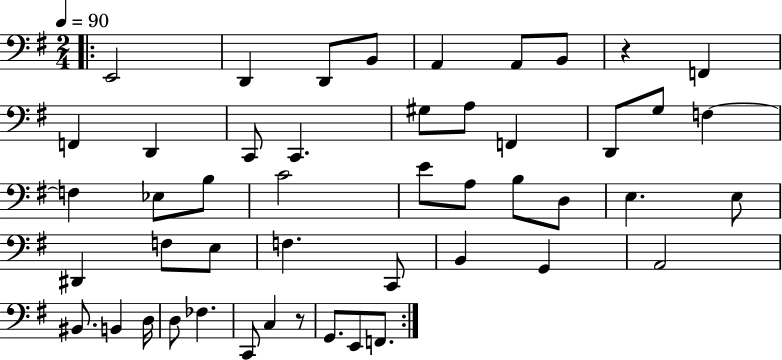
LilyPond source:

{
  \clef bass
  \numericTimeSignature
  \time 2/4
  \key g \major
  \tempo 4 = 90
  \repeat volta 2 { \bar ".|:" e,2 | d,4 d,8 b,8 | a,4 a,8 b,8 | r4 f,4 | \break f,4 d,4 | c,8 c,4. | gis8 a8 f,4 | d,8 g8 f4~ | \break f4 ees8 b8 | c'2 | e'8 a8 b8 d8 | e4. e8 | \break dis,4 f8 e8 | f4. c,8 | b,4 g,4 | a,2 | \break bis,8. b,4 d16 | d8 fes4. | c,8 c4 r8 | g,8. e,8 f,8. | \break }
}